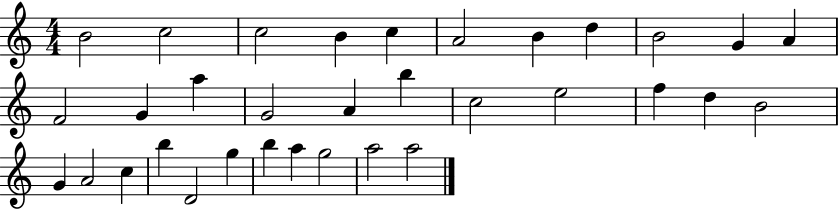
X:1
T:
M:4/4
L:1/8
K:C
B4 c4 | c4 B2 c2 | A4 B2 d2 | B4 G2 A2 |
F4 G2 a2 | G4 A2 b2 | c4 e4 | f2 d2 B4 |
G2 A4 c2 | b2 D4 g2 | b2 a2 g4 | a4 a4 |]